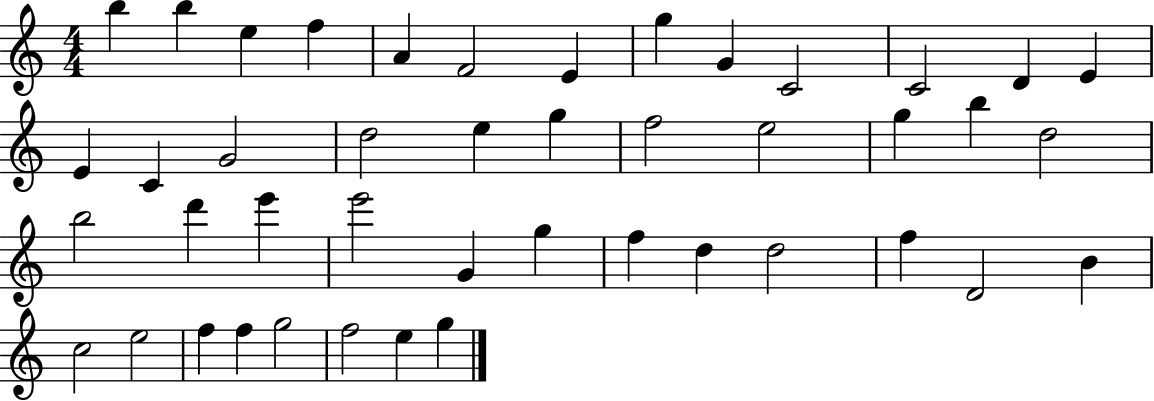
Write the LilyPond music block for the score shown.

{
  \clef treble
  \numericTimeSignature
  \time 4/4
  \key c \major
  b''4 b''4 e''4 f''4 | a'4 f'2 e'4 | g''4 g'4 c'2 | c'2 d'4 e'4 | \break e'4 c'4 g'2 | d''2 e''4 g''4 | f''2 e''2 | g''4 b''4 d''2 | \break b''2 d'''4 e'''4 | e'''2 g'4 g''4 | f''4 d''4 d''2 | f''4 d'2 b'4 | \break c''2 e''2 | f''4 f''4 g''2 | f''2 e''4 g''4 | \bar "|."
}